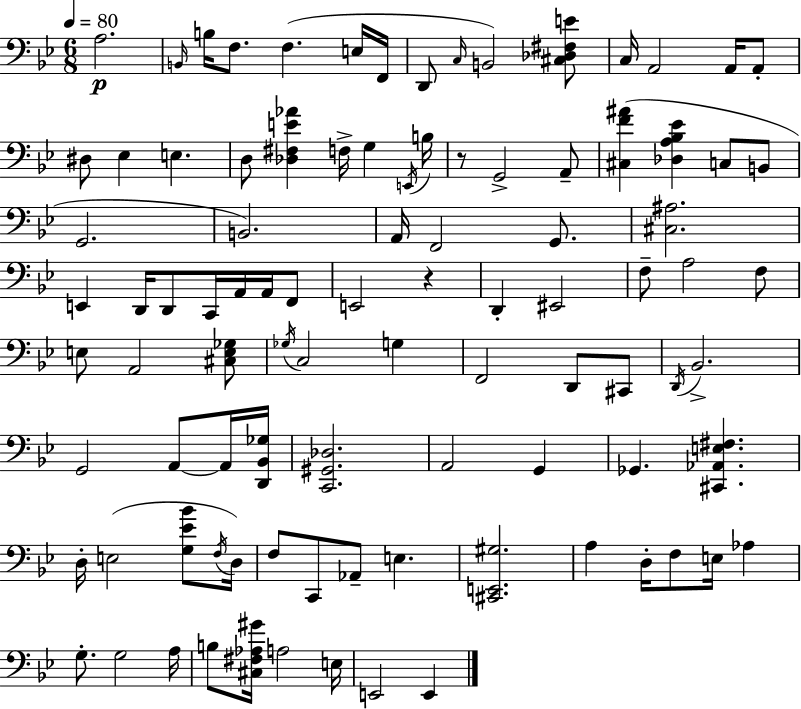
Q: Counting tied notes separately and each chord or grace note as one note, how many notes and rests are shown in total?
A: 95